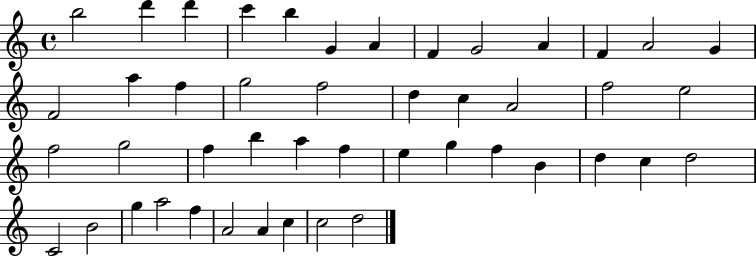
B5/h D6/q D6/q C6/q B5/q G4/q A4/q F4/q G4/h A4/q F4/q A4/h G4/q F4/h A5/q F5/q G5/h F5/h D5/q C5/q A4/h F5/h E5/h F5/h G5/h F5/q B5/q A5/q F5/q E5/q G5/q F5/q B4/q D5/q C5/q D5/h C4/h B4/h G5/q A5/h F5/q A4/h A4/q C5/q C5/h D5/h